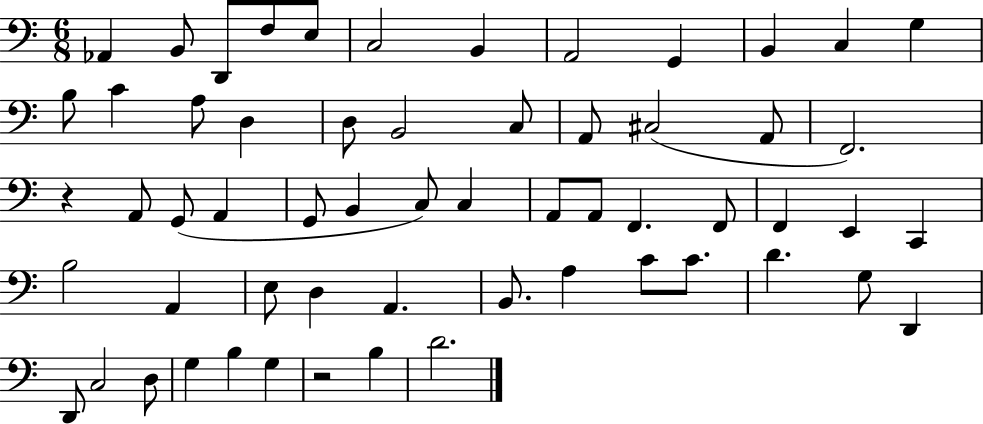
X:1
T:
M:6/8
L:1/8
K:C clef=bass
_A,,2 B,, D,, F, E, | C,4 B,,2 | A,,4 G,,2 | B,,2 C,2 G,2 |
B, C2 A, D,2 | D, B,,4 C, | A,, (^C,4 A,, | F,,6) |
z2 A,, (G,, A,,2 | G,, B,,2 C,) C,2 | A,, A,, F,,3 F,, | F,,2 E,,2 C,,2 |
B,4 A,,2 | E, D,2 A,,3 | B,,3/2 A,2 C C3/2 | D3 G, D,,2 |
D,, C,4 D, | G,2 B,2 G,2 | z4 B,2 | D6 |]